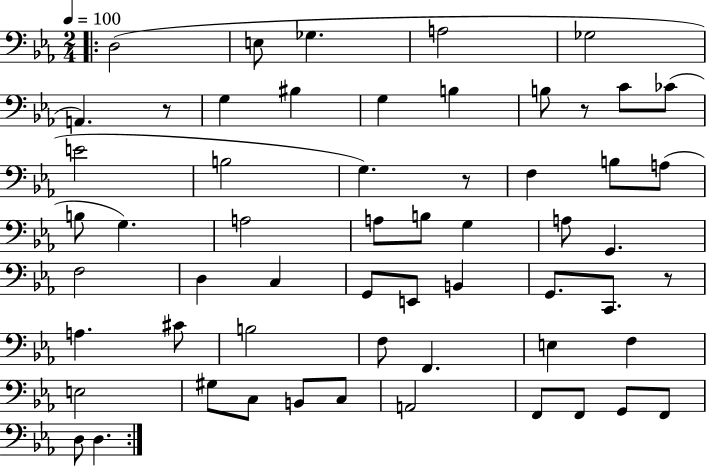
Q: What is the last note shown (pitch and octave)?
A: D3